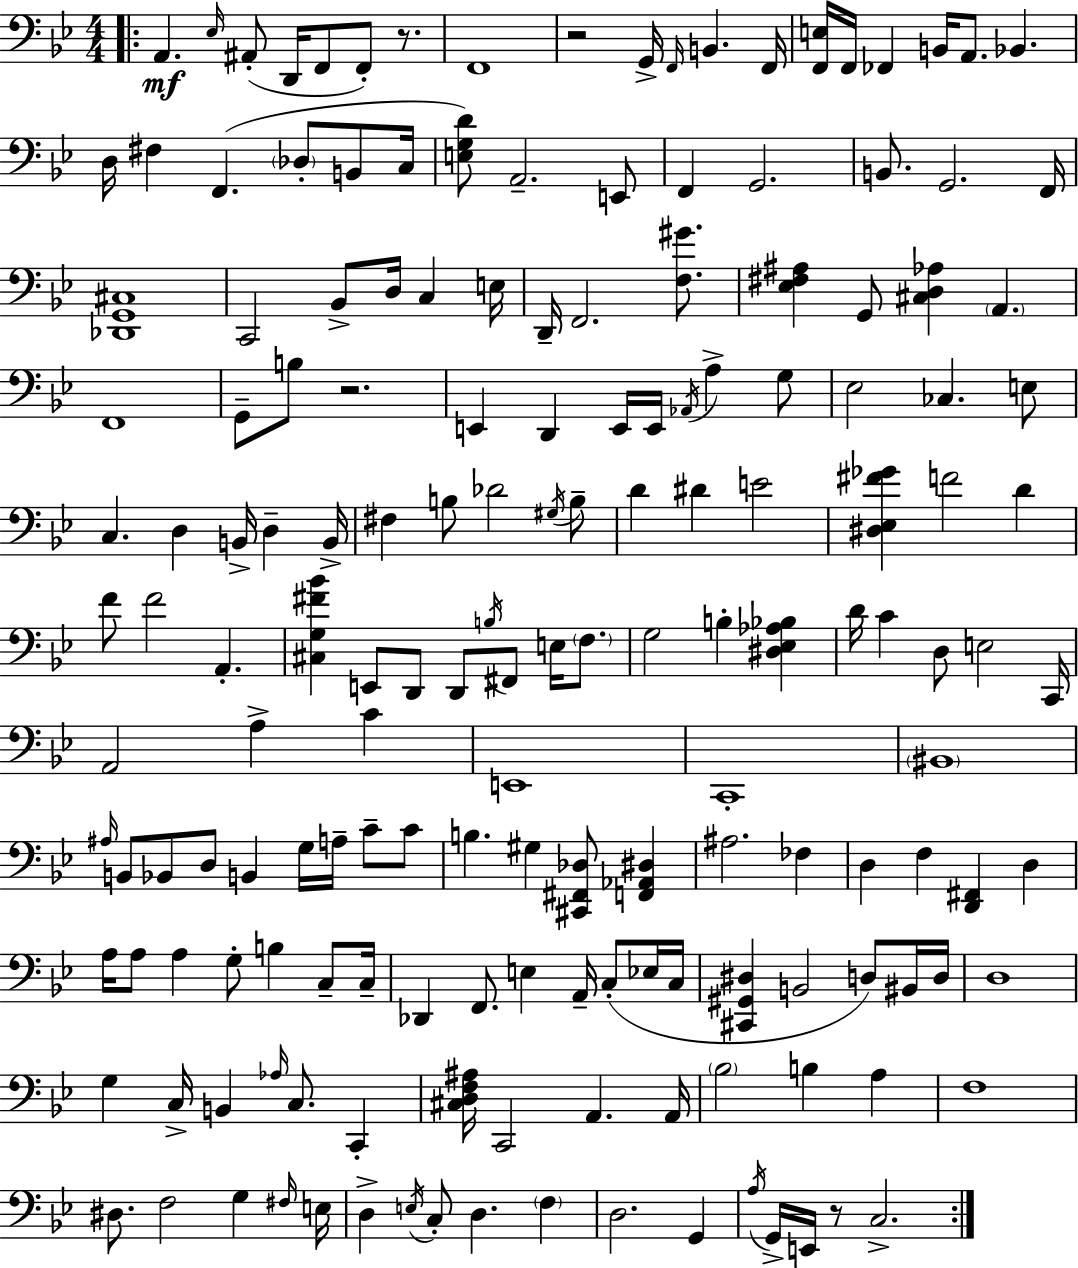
A2/q. {Eb3/s} A#2/e D2/s F2/e F2/e R/e. F2/w R/h G2/s {F2/s} B2/q. F2/s [F2,E3]/s F2/s Fb2/q B2/s A2/e. Bb2/q. D3/s F#3/q F2/q. Db3/e B2/e C3/s [E3,G3,D4]/e A2/h. E2/e F2/q G2/h. B2/e. G2/h. F2/s [Db2,G2,C#3]/w C2/h Bb2/e D3/s C3/q E3/s D2/s F2/h. [F3,G#4]/e. [Eb3,F#3,A#3]/q G2/e [C#3,D3,Ab3]/q A2/q. F2/w G2/e B3/e R/h. E2/q D2/q E2/s E2/s {Ab2/s} A3/q G3/e Eb3/h Cb3/q. E3/e C3/q. D3/q B2/s D3/q B2/s F#3/q B3/e Db4/h {G#3/s} B3/e D4/q D#4/q E4/h [D#3,Eb3,F#4,Gb4]/q F4/h D4/q F4/e F4/h A2/q. [C#3,G3,F#4,Bb4]/q E2/e D2/e D2/e {B3/s} F#2/e E3/s F3/e. G3/h B3/q [D#3,Eb3,Ab3,Bb3]/q D4/s C4/q D3/e E3/h C2/s A2/h A3/q C4/q E2/w C2/w B#2/w {A#3/s} B2/e Bb2/e D3/e B2/q G3/s A3/s C4/e C4/e B3/q. G#3/q [C#2,F#2,Db3]/e [F2,Ab2,D#3]/q A#3/h. Fb3/q D3/q F3/q [D2,F#2]/q D3/q A3/s A3/e A3/q G3/e B3/q C3/e C3/s Db2/q F2/e. E3/q A2/s C3/e Eb3/s C3/s [C#2,G#2,D#3]/q B2/h D3/e B#2/s D3/s D3/w G3/q C3/s B2/q {Ab3/s} C3/e. C2/q [C#3,D3,F3,A#3]/s C2/h A2/q. A2/s Bb3/h B3/q A3/q F3/w D#3/e. F3/h G3/q {F#3/s} E3/s D3/q {E3/s} C3/e D3/q. F3/q D3/h. G2/q {A3/s} G2/s E2/s R/e C3/h.